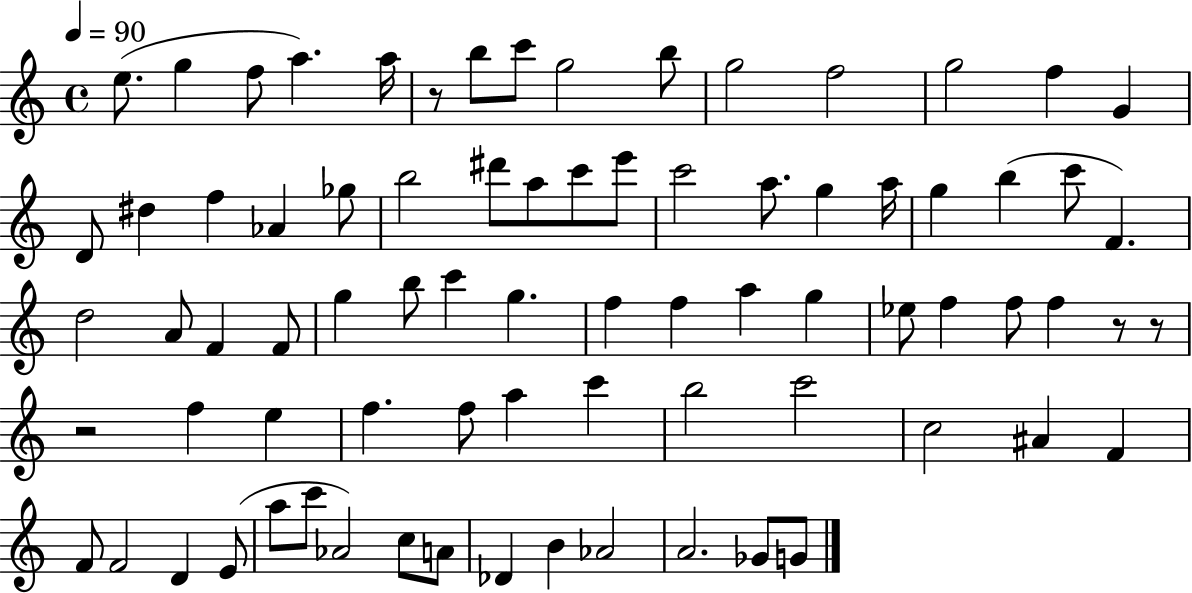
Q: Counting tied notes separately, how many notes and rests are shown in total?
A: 78